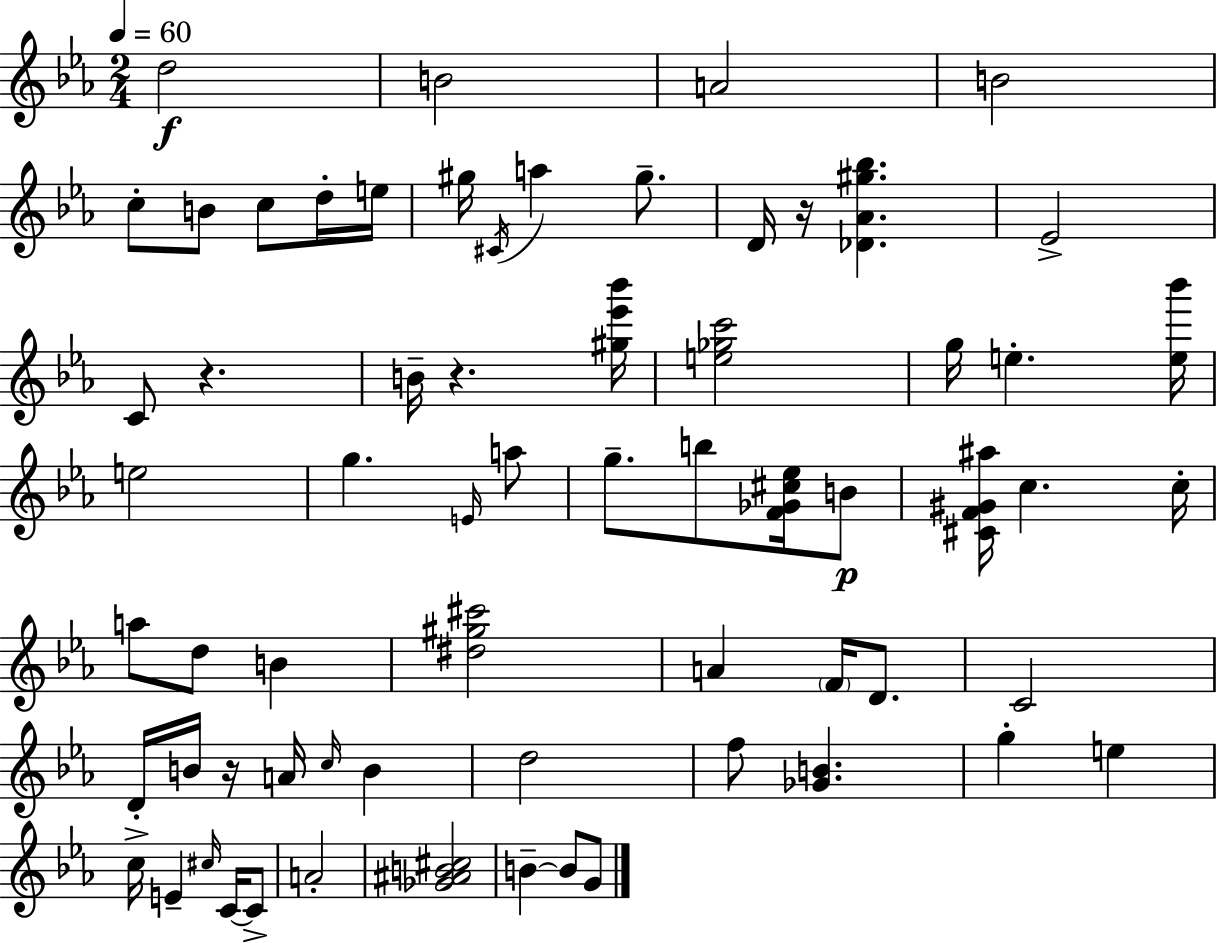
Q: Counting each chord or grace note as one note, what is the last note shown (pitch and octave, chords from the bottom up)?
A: G4